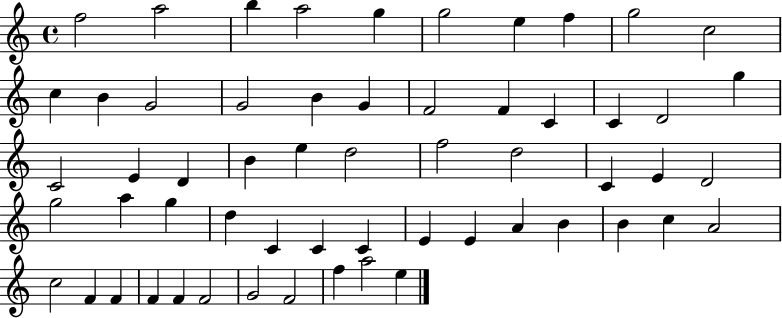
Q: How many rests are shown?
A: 0